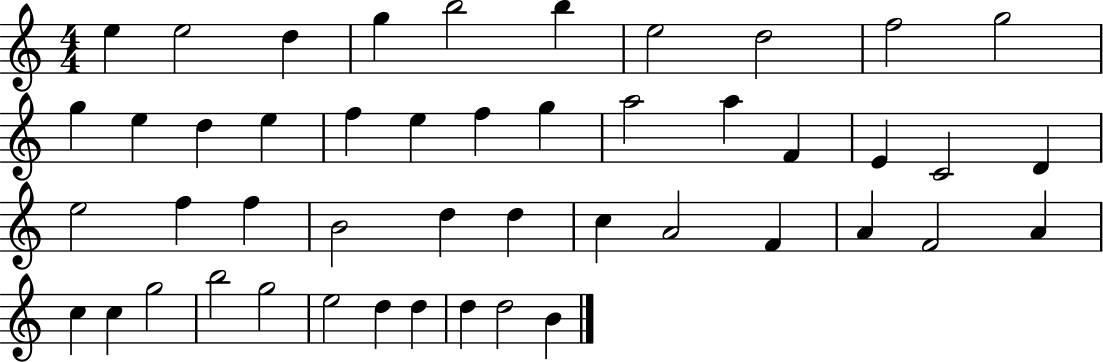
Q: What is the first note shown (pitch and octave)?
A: E5